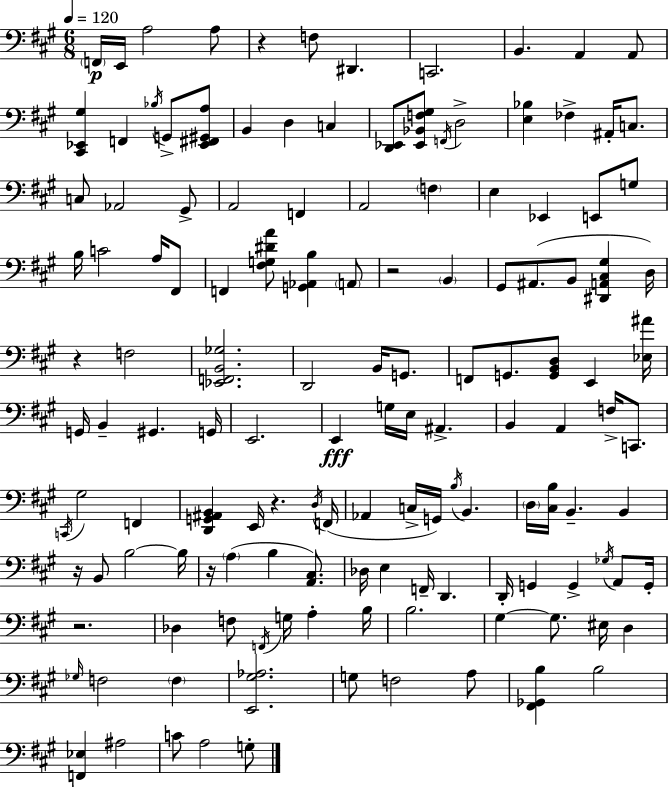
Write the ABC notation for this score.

X:1
T:
M:6/8
L:1/8
Q:1/4=120
K:A clef=bass
!p!=F,,/2 E,,/2 A,4 A, | z2 =F, ^D,,3 | =C,,6 | B,,3 A,,2 A,, |
[C,,_E,,G,]2 =F,,2 {/_B,/2} !accent!=G,, [_E,,^F,,^G,,A,] | B,,2 D,2 =C,2 | [D,,_E,,] [_E,,_B,,=F,G,] {/=F,,/2} !accent!D,4 | [E,_B,]2 !accent!_F,2 .^A,,/2 =C,3/2 |
=C, _A,,4 !accent!G,, | A,,4 =F,,2 | A,,4 =F,2 | E,2 _E,,2 =E,, =G, |
B,/2 =C4 A,/2 F,, | =F,,2 [^F,=G,^DA] [=G,,_A,,B,]2 =A,, | z4 B,,2 | G,, (^A,,3/2 B,, [^D,,=A,,C,G,]2 =D,/2) |
z2 =F,4 | [_E,,=F,,B,,_G,]6 | D,,4 B,,/2 =G,,3/2 | =F,, =G,,3/2 [=G,,B,,D,] E,,2 [_E,^A]/2 |
=G,,/2 !tenuto!B,,2 ^G,,3 =G,,/2 | E,,6 | !fff!E,,2 =G,/2 E,/2 !accent!^A,,3 | B,,2 A,,2 !accent!=F,/2 =C,,3/2 |
{/=C,,/2} G,4 =F,,2 | [D,,=G,,^A,,B,,]2 E,,/2 z3 {/D,/2} (=F,,/2 | _A,,2 !accent!=C,/2 =G,,/2) {/B,/2} B,,3 | D,/2 [C,B,]/2 !tenuto!B,,3 B,,2 |
z/2 B,, B,4- B,/2 | z/2 (A,2 B,2 [A,,C,]3/2) | _D,/2 E,2 !tenuto!=F,,/2 =D,,3 | .D,,/2 =G,,2 !accent!=G,,2 {/_G,/2} A,, .=G,,/2 |
z6 | _D,2 =F, {/=F,,/2} =G,/2 .A,2 B,/2 | B,6 | G,2- G,3/2 ^E,/2 D,2 |
{_G,/2} =F,4 =F,2 | [E,,G,_A,]6 | =G, =F,4 A, | [F,,_G,,B,]2 B,4 |
[=F,,_E,]2 ^A,4 | =C A,4 .=G, |]